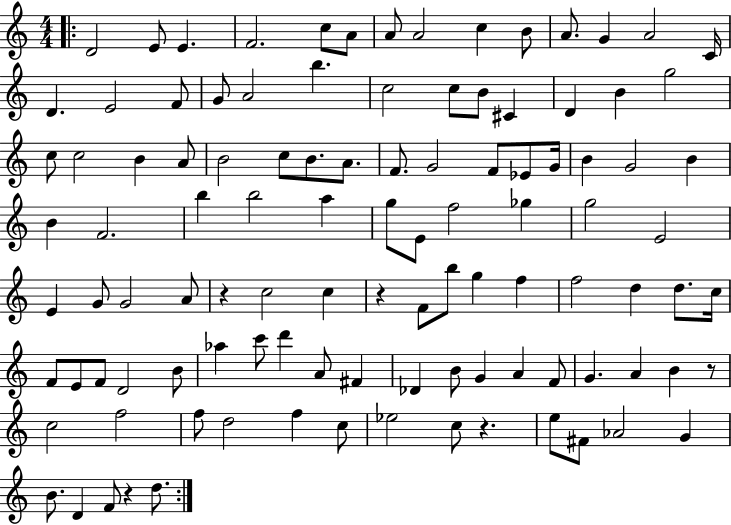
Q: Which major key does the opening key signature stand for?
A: C major